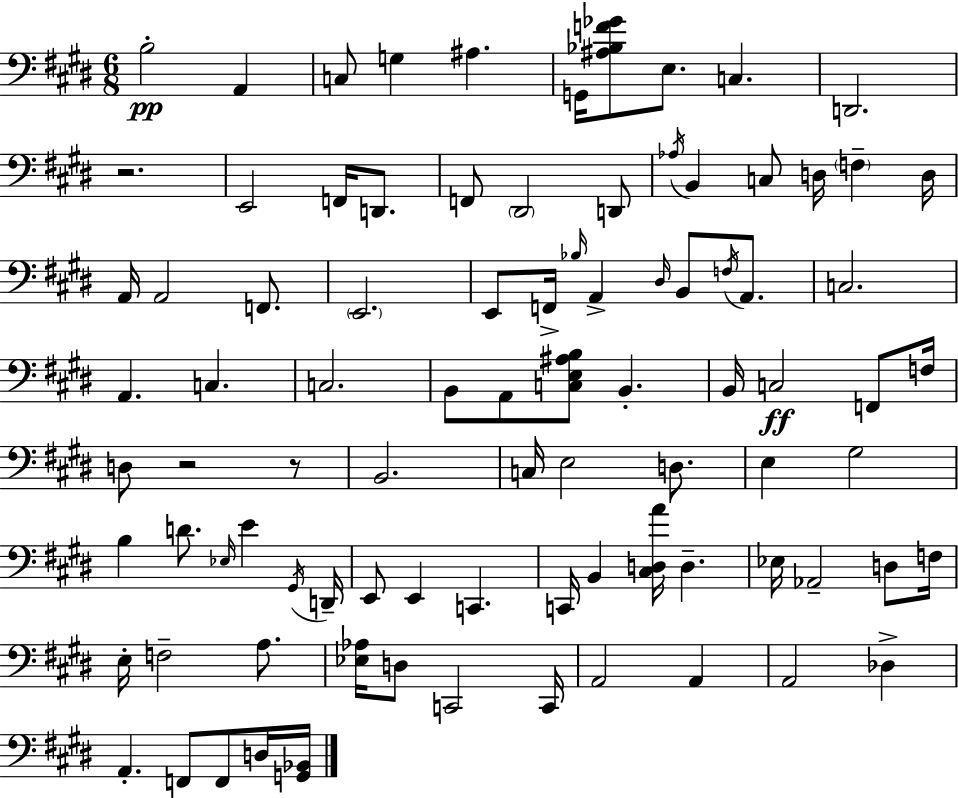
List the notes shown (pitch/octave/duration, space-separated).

B3/h A2/q C3/e G3/q A#3/q. G2/s [A#3,Bb3,F4,Gb4]/e E3/e. C3/q. D2/h. R/h. E2/h F2/s D2/e. F2/e D#2/h D2/e {Ab3/s} B2/q C3/e D3/s F3/q D3/s A2/s A2/h F2/e. E2/h. E2/e F2/s {Bb3/s} A2/q {D#3/s} B2/e {F3/s} A2/e. C3/h. A2/q. C3/q. C3/h. B2/e A2/e [C3,E3,A#3,B3]/e B2/q. B2/s C3/h F2/e F3/s D3/e R/h R/e B2/h. C3/s E3/h D3/e. E3/q G#3/h B3/q D4/e. {Eb3/s} E4/q {G#2/s} D2/s E2/e E2/q C2/q. C2/s B2/q [C#3,D3,A4]/s D3/q. Eb3/s Ab2/h D3/e F3/s E3/s F3/h A3/e. [Eb3,Ab3]/s D3/e C2/h C2/s A2/h A2/q A2/h Db3/q A2/q. F2/e F2/e D3/s [G2,Bb2]/s